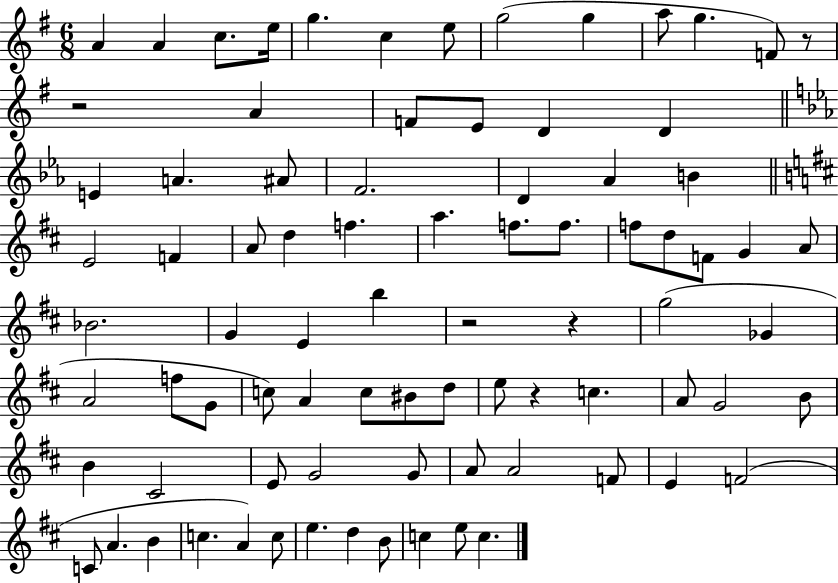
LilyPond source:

{
  \clef treble
  \numericTimeSignature
  \time 6/8
  \key g \major
  a'4 a'4 c''8. e''16 | g''4. c''4 e''8 | g''2( g''4 | a''8 g''4. f'8) r8 | \break r2 a'4 | f'8 e'8 d'4 d'4 | \bar "||" \break \key ees \major e'4 a'4. ais'8 | f'2. | d'4 aes'4 b'4 | \bar "||" \break \key d \major e'2 f'4 | a'8 d''4 f''4. | a''4. f''8. f''8. | f''8 d''8 f'8 g'4 a'8 | \break bes'2. | g'4 e'4 b''4 | r2 r4 | g''2( ges'4 | \break a'2 f''8 g'8 | c''8) a'4 c''8 bis'8 d''8 | e''8 r4 c''4. | a'8 g'2 b'8 | \break b'4 cis'2 | e'8 g'2 g'8 | a'8 a'2 f'8 | e'4 f'2( | \break c'8 a'4. b'4 | c''4. a'4) c''8 | e''4. d''4 b'8 | c''4 e''8 c''4. | \break \bar "|."
}